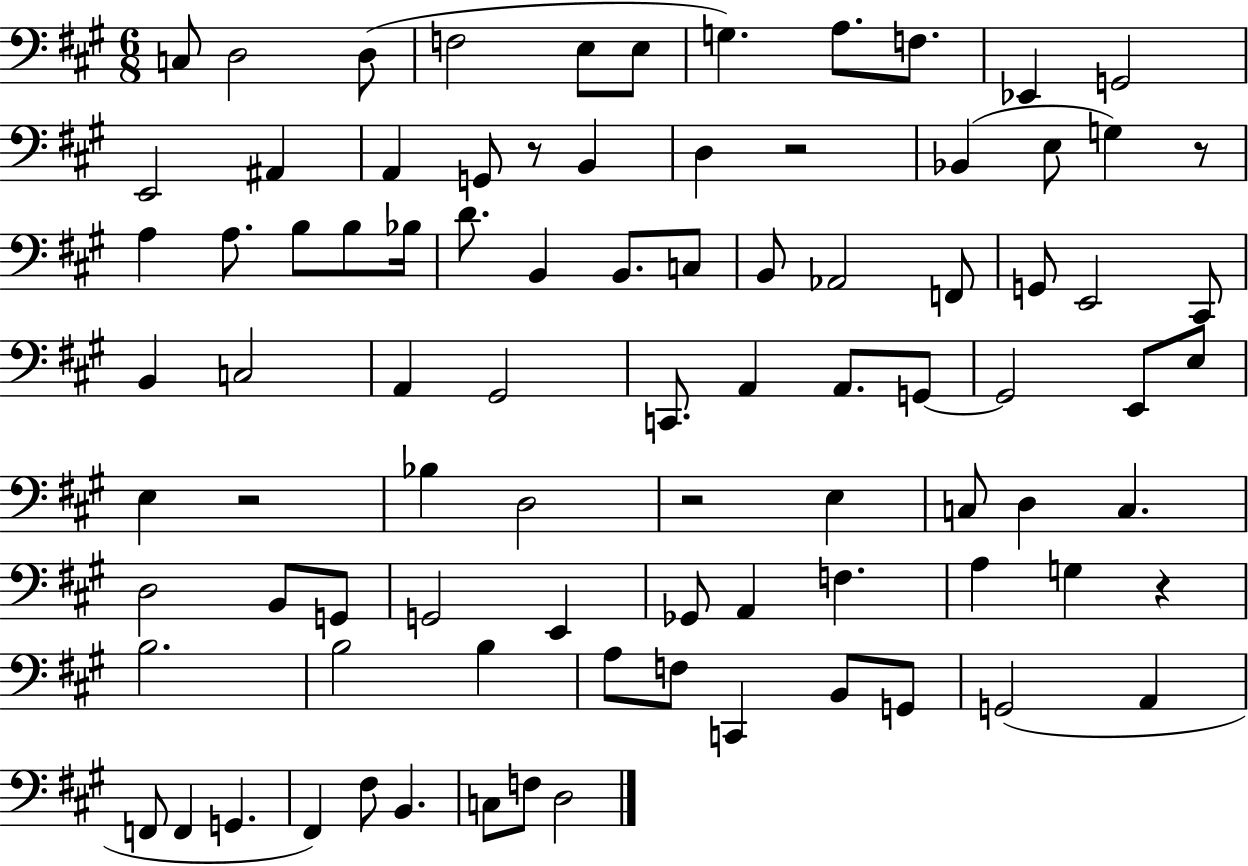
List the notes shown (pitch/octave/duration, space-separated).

C3/e D3/h D3/e F3/h E3/e E3/e G3/q. A3/e. F3/e. Eb2/q G2/h E2/h A#2/q A2/q G2/e R/e B2/q D3/q R/h Bb2/q E3/e G3/q R/e A3/q A3/e. B3/e B3/e Bb3/s D4/e. B2/q B2/e. C3/e B2/e Ab2/h F2/e G2/e E2/h C#2/e B2/q C3/h A2/q G#2/h C2/e. A2/q A2/e. G2/e G2/h E2/e E3/e E3/q R/h Bb3/q D3/h R/h E3/q C3/e D3/q C3/q. D3/h B2/e G2/e G2/h E2/q Gb2/e A2/q F3/q. A3/q G3/q R/q B3/h. B3/h B3/q A3/e F3/e C2/q B2/e G2/e G2/h A2/q F2/e F2/q G2/q. F#2/q F#3/e B2/q. C3/e F3/e D3/h